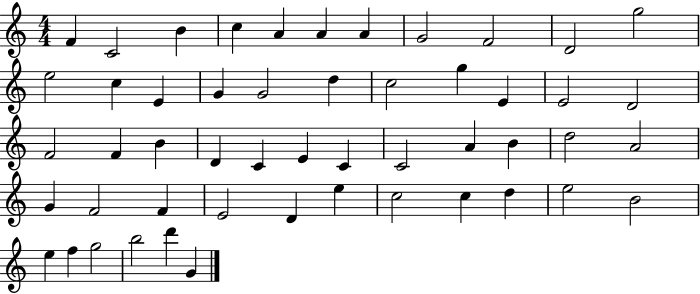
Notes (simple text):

F4/q C4/h B4/q C5/q A4/q A4/q A4/q G4/h F4/h D4/h G5/h E5/h C5/q E4/q G4/q G4/h D5/q C5/h G5/q E4/q E4/h D4/h F4/h F4/q B4/q D4/q C4/q E4/q C4/q C4/h A4/q B4/q D5/h A4/h G4/q F4/h F4/q E4/h D4/q E5/q C5/h C5/q D5/q E5/h B4/h E5/q F5/q G5/h B5/h D6/q G4/q